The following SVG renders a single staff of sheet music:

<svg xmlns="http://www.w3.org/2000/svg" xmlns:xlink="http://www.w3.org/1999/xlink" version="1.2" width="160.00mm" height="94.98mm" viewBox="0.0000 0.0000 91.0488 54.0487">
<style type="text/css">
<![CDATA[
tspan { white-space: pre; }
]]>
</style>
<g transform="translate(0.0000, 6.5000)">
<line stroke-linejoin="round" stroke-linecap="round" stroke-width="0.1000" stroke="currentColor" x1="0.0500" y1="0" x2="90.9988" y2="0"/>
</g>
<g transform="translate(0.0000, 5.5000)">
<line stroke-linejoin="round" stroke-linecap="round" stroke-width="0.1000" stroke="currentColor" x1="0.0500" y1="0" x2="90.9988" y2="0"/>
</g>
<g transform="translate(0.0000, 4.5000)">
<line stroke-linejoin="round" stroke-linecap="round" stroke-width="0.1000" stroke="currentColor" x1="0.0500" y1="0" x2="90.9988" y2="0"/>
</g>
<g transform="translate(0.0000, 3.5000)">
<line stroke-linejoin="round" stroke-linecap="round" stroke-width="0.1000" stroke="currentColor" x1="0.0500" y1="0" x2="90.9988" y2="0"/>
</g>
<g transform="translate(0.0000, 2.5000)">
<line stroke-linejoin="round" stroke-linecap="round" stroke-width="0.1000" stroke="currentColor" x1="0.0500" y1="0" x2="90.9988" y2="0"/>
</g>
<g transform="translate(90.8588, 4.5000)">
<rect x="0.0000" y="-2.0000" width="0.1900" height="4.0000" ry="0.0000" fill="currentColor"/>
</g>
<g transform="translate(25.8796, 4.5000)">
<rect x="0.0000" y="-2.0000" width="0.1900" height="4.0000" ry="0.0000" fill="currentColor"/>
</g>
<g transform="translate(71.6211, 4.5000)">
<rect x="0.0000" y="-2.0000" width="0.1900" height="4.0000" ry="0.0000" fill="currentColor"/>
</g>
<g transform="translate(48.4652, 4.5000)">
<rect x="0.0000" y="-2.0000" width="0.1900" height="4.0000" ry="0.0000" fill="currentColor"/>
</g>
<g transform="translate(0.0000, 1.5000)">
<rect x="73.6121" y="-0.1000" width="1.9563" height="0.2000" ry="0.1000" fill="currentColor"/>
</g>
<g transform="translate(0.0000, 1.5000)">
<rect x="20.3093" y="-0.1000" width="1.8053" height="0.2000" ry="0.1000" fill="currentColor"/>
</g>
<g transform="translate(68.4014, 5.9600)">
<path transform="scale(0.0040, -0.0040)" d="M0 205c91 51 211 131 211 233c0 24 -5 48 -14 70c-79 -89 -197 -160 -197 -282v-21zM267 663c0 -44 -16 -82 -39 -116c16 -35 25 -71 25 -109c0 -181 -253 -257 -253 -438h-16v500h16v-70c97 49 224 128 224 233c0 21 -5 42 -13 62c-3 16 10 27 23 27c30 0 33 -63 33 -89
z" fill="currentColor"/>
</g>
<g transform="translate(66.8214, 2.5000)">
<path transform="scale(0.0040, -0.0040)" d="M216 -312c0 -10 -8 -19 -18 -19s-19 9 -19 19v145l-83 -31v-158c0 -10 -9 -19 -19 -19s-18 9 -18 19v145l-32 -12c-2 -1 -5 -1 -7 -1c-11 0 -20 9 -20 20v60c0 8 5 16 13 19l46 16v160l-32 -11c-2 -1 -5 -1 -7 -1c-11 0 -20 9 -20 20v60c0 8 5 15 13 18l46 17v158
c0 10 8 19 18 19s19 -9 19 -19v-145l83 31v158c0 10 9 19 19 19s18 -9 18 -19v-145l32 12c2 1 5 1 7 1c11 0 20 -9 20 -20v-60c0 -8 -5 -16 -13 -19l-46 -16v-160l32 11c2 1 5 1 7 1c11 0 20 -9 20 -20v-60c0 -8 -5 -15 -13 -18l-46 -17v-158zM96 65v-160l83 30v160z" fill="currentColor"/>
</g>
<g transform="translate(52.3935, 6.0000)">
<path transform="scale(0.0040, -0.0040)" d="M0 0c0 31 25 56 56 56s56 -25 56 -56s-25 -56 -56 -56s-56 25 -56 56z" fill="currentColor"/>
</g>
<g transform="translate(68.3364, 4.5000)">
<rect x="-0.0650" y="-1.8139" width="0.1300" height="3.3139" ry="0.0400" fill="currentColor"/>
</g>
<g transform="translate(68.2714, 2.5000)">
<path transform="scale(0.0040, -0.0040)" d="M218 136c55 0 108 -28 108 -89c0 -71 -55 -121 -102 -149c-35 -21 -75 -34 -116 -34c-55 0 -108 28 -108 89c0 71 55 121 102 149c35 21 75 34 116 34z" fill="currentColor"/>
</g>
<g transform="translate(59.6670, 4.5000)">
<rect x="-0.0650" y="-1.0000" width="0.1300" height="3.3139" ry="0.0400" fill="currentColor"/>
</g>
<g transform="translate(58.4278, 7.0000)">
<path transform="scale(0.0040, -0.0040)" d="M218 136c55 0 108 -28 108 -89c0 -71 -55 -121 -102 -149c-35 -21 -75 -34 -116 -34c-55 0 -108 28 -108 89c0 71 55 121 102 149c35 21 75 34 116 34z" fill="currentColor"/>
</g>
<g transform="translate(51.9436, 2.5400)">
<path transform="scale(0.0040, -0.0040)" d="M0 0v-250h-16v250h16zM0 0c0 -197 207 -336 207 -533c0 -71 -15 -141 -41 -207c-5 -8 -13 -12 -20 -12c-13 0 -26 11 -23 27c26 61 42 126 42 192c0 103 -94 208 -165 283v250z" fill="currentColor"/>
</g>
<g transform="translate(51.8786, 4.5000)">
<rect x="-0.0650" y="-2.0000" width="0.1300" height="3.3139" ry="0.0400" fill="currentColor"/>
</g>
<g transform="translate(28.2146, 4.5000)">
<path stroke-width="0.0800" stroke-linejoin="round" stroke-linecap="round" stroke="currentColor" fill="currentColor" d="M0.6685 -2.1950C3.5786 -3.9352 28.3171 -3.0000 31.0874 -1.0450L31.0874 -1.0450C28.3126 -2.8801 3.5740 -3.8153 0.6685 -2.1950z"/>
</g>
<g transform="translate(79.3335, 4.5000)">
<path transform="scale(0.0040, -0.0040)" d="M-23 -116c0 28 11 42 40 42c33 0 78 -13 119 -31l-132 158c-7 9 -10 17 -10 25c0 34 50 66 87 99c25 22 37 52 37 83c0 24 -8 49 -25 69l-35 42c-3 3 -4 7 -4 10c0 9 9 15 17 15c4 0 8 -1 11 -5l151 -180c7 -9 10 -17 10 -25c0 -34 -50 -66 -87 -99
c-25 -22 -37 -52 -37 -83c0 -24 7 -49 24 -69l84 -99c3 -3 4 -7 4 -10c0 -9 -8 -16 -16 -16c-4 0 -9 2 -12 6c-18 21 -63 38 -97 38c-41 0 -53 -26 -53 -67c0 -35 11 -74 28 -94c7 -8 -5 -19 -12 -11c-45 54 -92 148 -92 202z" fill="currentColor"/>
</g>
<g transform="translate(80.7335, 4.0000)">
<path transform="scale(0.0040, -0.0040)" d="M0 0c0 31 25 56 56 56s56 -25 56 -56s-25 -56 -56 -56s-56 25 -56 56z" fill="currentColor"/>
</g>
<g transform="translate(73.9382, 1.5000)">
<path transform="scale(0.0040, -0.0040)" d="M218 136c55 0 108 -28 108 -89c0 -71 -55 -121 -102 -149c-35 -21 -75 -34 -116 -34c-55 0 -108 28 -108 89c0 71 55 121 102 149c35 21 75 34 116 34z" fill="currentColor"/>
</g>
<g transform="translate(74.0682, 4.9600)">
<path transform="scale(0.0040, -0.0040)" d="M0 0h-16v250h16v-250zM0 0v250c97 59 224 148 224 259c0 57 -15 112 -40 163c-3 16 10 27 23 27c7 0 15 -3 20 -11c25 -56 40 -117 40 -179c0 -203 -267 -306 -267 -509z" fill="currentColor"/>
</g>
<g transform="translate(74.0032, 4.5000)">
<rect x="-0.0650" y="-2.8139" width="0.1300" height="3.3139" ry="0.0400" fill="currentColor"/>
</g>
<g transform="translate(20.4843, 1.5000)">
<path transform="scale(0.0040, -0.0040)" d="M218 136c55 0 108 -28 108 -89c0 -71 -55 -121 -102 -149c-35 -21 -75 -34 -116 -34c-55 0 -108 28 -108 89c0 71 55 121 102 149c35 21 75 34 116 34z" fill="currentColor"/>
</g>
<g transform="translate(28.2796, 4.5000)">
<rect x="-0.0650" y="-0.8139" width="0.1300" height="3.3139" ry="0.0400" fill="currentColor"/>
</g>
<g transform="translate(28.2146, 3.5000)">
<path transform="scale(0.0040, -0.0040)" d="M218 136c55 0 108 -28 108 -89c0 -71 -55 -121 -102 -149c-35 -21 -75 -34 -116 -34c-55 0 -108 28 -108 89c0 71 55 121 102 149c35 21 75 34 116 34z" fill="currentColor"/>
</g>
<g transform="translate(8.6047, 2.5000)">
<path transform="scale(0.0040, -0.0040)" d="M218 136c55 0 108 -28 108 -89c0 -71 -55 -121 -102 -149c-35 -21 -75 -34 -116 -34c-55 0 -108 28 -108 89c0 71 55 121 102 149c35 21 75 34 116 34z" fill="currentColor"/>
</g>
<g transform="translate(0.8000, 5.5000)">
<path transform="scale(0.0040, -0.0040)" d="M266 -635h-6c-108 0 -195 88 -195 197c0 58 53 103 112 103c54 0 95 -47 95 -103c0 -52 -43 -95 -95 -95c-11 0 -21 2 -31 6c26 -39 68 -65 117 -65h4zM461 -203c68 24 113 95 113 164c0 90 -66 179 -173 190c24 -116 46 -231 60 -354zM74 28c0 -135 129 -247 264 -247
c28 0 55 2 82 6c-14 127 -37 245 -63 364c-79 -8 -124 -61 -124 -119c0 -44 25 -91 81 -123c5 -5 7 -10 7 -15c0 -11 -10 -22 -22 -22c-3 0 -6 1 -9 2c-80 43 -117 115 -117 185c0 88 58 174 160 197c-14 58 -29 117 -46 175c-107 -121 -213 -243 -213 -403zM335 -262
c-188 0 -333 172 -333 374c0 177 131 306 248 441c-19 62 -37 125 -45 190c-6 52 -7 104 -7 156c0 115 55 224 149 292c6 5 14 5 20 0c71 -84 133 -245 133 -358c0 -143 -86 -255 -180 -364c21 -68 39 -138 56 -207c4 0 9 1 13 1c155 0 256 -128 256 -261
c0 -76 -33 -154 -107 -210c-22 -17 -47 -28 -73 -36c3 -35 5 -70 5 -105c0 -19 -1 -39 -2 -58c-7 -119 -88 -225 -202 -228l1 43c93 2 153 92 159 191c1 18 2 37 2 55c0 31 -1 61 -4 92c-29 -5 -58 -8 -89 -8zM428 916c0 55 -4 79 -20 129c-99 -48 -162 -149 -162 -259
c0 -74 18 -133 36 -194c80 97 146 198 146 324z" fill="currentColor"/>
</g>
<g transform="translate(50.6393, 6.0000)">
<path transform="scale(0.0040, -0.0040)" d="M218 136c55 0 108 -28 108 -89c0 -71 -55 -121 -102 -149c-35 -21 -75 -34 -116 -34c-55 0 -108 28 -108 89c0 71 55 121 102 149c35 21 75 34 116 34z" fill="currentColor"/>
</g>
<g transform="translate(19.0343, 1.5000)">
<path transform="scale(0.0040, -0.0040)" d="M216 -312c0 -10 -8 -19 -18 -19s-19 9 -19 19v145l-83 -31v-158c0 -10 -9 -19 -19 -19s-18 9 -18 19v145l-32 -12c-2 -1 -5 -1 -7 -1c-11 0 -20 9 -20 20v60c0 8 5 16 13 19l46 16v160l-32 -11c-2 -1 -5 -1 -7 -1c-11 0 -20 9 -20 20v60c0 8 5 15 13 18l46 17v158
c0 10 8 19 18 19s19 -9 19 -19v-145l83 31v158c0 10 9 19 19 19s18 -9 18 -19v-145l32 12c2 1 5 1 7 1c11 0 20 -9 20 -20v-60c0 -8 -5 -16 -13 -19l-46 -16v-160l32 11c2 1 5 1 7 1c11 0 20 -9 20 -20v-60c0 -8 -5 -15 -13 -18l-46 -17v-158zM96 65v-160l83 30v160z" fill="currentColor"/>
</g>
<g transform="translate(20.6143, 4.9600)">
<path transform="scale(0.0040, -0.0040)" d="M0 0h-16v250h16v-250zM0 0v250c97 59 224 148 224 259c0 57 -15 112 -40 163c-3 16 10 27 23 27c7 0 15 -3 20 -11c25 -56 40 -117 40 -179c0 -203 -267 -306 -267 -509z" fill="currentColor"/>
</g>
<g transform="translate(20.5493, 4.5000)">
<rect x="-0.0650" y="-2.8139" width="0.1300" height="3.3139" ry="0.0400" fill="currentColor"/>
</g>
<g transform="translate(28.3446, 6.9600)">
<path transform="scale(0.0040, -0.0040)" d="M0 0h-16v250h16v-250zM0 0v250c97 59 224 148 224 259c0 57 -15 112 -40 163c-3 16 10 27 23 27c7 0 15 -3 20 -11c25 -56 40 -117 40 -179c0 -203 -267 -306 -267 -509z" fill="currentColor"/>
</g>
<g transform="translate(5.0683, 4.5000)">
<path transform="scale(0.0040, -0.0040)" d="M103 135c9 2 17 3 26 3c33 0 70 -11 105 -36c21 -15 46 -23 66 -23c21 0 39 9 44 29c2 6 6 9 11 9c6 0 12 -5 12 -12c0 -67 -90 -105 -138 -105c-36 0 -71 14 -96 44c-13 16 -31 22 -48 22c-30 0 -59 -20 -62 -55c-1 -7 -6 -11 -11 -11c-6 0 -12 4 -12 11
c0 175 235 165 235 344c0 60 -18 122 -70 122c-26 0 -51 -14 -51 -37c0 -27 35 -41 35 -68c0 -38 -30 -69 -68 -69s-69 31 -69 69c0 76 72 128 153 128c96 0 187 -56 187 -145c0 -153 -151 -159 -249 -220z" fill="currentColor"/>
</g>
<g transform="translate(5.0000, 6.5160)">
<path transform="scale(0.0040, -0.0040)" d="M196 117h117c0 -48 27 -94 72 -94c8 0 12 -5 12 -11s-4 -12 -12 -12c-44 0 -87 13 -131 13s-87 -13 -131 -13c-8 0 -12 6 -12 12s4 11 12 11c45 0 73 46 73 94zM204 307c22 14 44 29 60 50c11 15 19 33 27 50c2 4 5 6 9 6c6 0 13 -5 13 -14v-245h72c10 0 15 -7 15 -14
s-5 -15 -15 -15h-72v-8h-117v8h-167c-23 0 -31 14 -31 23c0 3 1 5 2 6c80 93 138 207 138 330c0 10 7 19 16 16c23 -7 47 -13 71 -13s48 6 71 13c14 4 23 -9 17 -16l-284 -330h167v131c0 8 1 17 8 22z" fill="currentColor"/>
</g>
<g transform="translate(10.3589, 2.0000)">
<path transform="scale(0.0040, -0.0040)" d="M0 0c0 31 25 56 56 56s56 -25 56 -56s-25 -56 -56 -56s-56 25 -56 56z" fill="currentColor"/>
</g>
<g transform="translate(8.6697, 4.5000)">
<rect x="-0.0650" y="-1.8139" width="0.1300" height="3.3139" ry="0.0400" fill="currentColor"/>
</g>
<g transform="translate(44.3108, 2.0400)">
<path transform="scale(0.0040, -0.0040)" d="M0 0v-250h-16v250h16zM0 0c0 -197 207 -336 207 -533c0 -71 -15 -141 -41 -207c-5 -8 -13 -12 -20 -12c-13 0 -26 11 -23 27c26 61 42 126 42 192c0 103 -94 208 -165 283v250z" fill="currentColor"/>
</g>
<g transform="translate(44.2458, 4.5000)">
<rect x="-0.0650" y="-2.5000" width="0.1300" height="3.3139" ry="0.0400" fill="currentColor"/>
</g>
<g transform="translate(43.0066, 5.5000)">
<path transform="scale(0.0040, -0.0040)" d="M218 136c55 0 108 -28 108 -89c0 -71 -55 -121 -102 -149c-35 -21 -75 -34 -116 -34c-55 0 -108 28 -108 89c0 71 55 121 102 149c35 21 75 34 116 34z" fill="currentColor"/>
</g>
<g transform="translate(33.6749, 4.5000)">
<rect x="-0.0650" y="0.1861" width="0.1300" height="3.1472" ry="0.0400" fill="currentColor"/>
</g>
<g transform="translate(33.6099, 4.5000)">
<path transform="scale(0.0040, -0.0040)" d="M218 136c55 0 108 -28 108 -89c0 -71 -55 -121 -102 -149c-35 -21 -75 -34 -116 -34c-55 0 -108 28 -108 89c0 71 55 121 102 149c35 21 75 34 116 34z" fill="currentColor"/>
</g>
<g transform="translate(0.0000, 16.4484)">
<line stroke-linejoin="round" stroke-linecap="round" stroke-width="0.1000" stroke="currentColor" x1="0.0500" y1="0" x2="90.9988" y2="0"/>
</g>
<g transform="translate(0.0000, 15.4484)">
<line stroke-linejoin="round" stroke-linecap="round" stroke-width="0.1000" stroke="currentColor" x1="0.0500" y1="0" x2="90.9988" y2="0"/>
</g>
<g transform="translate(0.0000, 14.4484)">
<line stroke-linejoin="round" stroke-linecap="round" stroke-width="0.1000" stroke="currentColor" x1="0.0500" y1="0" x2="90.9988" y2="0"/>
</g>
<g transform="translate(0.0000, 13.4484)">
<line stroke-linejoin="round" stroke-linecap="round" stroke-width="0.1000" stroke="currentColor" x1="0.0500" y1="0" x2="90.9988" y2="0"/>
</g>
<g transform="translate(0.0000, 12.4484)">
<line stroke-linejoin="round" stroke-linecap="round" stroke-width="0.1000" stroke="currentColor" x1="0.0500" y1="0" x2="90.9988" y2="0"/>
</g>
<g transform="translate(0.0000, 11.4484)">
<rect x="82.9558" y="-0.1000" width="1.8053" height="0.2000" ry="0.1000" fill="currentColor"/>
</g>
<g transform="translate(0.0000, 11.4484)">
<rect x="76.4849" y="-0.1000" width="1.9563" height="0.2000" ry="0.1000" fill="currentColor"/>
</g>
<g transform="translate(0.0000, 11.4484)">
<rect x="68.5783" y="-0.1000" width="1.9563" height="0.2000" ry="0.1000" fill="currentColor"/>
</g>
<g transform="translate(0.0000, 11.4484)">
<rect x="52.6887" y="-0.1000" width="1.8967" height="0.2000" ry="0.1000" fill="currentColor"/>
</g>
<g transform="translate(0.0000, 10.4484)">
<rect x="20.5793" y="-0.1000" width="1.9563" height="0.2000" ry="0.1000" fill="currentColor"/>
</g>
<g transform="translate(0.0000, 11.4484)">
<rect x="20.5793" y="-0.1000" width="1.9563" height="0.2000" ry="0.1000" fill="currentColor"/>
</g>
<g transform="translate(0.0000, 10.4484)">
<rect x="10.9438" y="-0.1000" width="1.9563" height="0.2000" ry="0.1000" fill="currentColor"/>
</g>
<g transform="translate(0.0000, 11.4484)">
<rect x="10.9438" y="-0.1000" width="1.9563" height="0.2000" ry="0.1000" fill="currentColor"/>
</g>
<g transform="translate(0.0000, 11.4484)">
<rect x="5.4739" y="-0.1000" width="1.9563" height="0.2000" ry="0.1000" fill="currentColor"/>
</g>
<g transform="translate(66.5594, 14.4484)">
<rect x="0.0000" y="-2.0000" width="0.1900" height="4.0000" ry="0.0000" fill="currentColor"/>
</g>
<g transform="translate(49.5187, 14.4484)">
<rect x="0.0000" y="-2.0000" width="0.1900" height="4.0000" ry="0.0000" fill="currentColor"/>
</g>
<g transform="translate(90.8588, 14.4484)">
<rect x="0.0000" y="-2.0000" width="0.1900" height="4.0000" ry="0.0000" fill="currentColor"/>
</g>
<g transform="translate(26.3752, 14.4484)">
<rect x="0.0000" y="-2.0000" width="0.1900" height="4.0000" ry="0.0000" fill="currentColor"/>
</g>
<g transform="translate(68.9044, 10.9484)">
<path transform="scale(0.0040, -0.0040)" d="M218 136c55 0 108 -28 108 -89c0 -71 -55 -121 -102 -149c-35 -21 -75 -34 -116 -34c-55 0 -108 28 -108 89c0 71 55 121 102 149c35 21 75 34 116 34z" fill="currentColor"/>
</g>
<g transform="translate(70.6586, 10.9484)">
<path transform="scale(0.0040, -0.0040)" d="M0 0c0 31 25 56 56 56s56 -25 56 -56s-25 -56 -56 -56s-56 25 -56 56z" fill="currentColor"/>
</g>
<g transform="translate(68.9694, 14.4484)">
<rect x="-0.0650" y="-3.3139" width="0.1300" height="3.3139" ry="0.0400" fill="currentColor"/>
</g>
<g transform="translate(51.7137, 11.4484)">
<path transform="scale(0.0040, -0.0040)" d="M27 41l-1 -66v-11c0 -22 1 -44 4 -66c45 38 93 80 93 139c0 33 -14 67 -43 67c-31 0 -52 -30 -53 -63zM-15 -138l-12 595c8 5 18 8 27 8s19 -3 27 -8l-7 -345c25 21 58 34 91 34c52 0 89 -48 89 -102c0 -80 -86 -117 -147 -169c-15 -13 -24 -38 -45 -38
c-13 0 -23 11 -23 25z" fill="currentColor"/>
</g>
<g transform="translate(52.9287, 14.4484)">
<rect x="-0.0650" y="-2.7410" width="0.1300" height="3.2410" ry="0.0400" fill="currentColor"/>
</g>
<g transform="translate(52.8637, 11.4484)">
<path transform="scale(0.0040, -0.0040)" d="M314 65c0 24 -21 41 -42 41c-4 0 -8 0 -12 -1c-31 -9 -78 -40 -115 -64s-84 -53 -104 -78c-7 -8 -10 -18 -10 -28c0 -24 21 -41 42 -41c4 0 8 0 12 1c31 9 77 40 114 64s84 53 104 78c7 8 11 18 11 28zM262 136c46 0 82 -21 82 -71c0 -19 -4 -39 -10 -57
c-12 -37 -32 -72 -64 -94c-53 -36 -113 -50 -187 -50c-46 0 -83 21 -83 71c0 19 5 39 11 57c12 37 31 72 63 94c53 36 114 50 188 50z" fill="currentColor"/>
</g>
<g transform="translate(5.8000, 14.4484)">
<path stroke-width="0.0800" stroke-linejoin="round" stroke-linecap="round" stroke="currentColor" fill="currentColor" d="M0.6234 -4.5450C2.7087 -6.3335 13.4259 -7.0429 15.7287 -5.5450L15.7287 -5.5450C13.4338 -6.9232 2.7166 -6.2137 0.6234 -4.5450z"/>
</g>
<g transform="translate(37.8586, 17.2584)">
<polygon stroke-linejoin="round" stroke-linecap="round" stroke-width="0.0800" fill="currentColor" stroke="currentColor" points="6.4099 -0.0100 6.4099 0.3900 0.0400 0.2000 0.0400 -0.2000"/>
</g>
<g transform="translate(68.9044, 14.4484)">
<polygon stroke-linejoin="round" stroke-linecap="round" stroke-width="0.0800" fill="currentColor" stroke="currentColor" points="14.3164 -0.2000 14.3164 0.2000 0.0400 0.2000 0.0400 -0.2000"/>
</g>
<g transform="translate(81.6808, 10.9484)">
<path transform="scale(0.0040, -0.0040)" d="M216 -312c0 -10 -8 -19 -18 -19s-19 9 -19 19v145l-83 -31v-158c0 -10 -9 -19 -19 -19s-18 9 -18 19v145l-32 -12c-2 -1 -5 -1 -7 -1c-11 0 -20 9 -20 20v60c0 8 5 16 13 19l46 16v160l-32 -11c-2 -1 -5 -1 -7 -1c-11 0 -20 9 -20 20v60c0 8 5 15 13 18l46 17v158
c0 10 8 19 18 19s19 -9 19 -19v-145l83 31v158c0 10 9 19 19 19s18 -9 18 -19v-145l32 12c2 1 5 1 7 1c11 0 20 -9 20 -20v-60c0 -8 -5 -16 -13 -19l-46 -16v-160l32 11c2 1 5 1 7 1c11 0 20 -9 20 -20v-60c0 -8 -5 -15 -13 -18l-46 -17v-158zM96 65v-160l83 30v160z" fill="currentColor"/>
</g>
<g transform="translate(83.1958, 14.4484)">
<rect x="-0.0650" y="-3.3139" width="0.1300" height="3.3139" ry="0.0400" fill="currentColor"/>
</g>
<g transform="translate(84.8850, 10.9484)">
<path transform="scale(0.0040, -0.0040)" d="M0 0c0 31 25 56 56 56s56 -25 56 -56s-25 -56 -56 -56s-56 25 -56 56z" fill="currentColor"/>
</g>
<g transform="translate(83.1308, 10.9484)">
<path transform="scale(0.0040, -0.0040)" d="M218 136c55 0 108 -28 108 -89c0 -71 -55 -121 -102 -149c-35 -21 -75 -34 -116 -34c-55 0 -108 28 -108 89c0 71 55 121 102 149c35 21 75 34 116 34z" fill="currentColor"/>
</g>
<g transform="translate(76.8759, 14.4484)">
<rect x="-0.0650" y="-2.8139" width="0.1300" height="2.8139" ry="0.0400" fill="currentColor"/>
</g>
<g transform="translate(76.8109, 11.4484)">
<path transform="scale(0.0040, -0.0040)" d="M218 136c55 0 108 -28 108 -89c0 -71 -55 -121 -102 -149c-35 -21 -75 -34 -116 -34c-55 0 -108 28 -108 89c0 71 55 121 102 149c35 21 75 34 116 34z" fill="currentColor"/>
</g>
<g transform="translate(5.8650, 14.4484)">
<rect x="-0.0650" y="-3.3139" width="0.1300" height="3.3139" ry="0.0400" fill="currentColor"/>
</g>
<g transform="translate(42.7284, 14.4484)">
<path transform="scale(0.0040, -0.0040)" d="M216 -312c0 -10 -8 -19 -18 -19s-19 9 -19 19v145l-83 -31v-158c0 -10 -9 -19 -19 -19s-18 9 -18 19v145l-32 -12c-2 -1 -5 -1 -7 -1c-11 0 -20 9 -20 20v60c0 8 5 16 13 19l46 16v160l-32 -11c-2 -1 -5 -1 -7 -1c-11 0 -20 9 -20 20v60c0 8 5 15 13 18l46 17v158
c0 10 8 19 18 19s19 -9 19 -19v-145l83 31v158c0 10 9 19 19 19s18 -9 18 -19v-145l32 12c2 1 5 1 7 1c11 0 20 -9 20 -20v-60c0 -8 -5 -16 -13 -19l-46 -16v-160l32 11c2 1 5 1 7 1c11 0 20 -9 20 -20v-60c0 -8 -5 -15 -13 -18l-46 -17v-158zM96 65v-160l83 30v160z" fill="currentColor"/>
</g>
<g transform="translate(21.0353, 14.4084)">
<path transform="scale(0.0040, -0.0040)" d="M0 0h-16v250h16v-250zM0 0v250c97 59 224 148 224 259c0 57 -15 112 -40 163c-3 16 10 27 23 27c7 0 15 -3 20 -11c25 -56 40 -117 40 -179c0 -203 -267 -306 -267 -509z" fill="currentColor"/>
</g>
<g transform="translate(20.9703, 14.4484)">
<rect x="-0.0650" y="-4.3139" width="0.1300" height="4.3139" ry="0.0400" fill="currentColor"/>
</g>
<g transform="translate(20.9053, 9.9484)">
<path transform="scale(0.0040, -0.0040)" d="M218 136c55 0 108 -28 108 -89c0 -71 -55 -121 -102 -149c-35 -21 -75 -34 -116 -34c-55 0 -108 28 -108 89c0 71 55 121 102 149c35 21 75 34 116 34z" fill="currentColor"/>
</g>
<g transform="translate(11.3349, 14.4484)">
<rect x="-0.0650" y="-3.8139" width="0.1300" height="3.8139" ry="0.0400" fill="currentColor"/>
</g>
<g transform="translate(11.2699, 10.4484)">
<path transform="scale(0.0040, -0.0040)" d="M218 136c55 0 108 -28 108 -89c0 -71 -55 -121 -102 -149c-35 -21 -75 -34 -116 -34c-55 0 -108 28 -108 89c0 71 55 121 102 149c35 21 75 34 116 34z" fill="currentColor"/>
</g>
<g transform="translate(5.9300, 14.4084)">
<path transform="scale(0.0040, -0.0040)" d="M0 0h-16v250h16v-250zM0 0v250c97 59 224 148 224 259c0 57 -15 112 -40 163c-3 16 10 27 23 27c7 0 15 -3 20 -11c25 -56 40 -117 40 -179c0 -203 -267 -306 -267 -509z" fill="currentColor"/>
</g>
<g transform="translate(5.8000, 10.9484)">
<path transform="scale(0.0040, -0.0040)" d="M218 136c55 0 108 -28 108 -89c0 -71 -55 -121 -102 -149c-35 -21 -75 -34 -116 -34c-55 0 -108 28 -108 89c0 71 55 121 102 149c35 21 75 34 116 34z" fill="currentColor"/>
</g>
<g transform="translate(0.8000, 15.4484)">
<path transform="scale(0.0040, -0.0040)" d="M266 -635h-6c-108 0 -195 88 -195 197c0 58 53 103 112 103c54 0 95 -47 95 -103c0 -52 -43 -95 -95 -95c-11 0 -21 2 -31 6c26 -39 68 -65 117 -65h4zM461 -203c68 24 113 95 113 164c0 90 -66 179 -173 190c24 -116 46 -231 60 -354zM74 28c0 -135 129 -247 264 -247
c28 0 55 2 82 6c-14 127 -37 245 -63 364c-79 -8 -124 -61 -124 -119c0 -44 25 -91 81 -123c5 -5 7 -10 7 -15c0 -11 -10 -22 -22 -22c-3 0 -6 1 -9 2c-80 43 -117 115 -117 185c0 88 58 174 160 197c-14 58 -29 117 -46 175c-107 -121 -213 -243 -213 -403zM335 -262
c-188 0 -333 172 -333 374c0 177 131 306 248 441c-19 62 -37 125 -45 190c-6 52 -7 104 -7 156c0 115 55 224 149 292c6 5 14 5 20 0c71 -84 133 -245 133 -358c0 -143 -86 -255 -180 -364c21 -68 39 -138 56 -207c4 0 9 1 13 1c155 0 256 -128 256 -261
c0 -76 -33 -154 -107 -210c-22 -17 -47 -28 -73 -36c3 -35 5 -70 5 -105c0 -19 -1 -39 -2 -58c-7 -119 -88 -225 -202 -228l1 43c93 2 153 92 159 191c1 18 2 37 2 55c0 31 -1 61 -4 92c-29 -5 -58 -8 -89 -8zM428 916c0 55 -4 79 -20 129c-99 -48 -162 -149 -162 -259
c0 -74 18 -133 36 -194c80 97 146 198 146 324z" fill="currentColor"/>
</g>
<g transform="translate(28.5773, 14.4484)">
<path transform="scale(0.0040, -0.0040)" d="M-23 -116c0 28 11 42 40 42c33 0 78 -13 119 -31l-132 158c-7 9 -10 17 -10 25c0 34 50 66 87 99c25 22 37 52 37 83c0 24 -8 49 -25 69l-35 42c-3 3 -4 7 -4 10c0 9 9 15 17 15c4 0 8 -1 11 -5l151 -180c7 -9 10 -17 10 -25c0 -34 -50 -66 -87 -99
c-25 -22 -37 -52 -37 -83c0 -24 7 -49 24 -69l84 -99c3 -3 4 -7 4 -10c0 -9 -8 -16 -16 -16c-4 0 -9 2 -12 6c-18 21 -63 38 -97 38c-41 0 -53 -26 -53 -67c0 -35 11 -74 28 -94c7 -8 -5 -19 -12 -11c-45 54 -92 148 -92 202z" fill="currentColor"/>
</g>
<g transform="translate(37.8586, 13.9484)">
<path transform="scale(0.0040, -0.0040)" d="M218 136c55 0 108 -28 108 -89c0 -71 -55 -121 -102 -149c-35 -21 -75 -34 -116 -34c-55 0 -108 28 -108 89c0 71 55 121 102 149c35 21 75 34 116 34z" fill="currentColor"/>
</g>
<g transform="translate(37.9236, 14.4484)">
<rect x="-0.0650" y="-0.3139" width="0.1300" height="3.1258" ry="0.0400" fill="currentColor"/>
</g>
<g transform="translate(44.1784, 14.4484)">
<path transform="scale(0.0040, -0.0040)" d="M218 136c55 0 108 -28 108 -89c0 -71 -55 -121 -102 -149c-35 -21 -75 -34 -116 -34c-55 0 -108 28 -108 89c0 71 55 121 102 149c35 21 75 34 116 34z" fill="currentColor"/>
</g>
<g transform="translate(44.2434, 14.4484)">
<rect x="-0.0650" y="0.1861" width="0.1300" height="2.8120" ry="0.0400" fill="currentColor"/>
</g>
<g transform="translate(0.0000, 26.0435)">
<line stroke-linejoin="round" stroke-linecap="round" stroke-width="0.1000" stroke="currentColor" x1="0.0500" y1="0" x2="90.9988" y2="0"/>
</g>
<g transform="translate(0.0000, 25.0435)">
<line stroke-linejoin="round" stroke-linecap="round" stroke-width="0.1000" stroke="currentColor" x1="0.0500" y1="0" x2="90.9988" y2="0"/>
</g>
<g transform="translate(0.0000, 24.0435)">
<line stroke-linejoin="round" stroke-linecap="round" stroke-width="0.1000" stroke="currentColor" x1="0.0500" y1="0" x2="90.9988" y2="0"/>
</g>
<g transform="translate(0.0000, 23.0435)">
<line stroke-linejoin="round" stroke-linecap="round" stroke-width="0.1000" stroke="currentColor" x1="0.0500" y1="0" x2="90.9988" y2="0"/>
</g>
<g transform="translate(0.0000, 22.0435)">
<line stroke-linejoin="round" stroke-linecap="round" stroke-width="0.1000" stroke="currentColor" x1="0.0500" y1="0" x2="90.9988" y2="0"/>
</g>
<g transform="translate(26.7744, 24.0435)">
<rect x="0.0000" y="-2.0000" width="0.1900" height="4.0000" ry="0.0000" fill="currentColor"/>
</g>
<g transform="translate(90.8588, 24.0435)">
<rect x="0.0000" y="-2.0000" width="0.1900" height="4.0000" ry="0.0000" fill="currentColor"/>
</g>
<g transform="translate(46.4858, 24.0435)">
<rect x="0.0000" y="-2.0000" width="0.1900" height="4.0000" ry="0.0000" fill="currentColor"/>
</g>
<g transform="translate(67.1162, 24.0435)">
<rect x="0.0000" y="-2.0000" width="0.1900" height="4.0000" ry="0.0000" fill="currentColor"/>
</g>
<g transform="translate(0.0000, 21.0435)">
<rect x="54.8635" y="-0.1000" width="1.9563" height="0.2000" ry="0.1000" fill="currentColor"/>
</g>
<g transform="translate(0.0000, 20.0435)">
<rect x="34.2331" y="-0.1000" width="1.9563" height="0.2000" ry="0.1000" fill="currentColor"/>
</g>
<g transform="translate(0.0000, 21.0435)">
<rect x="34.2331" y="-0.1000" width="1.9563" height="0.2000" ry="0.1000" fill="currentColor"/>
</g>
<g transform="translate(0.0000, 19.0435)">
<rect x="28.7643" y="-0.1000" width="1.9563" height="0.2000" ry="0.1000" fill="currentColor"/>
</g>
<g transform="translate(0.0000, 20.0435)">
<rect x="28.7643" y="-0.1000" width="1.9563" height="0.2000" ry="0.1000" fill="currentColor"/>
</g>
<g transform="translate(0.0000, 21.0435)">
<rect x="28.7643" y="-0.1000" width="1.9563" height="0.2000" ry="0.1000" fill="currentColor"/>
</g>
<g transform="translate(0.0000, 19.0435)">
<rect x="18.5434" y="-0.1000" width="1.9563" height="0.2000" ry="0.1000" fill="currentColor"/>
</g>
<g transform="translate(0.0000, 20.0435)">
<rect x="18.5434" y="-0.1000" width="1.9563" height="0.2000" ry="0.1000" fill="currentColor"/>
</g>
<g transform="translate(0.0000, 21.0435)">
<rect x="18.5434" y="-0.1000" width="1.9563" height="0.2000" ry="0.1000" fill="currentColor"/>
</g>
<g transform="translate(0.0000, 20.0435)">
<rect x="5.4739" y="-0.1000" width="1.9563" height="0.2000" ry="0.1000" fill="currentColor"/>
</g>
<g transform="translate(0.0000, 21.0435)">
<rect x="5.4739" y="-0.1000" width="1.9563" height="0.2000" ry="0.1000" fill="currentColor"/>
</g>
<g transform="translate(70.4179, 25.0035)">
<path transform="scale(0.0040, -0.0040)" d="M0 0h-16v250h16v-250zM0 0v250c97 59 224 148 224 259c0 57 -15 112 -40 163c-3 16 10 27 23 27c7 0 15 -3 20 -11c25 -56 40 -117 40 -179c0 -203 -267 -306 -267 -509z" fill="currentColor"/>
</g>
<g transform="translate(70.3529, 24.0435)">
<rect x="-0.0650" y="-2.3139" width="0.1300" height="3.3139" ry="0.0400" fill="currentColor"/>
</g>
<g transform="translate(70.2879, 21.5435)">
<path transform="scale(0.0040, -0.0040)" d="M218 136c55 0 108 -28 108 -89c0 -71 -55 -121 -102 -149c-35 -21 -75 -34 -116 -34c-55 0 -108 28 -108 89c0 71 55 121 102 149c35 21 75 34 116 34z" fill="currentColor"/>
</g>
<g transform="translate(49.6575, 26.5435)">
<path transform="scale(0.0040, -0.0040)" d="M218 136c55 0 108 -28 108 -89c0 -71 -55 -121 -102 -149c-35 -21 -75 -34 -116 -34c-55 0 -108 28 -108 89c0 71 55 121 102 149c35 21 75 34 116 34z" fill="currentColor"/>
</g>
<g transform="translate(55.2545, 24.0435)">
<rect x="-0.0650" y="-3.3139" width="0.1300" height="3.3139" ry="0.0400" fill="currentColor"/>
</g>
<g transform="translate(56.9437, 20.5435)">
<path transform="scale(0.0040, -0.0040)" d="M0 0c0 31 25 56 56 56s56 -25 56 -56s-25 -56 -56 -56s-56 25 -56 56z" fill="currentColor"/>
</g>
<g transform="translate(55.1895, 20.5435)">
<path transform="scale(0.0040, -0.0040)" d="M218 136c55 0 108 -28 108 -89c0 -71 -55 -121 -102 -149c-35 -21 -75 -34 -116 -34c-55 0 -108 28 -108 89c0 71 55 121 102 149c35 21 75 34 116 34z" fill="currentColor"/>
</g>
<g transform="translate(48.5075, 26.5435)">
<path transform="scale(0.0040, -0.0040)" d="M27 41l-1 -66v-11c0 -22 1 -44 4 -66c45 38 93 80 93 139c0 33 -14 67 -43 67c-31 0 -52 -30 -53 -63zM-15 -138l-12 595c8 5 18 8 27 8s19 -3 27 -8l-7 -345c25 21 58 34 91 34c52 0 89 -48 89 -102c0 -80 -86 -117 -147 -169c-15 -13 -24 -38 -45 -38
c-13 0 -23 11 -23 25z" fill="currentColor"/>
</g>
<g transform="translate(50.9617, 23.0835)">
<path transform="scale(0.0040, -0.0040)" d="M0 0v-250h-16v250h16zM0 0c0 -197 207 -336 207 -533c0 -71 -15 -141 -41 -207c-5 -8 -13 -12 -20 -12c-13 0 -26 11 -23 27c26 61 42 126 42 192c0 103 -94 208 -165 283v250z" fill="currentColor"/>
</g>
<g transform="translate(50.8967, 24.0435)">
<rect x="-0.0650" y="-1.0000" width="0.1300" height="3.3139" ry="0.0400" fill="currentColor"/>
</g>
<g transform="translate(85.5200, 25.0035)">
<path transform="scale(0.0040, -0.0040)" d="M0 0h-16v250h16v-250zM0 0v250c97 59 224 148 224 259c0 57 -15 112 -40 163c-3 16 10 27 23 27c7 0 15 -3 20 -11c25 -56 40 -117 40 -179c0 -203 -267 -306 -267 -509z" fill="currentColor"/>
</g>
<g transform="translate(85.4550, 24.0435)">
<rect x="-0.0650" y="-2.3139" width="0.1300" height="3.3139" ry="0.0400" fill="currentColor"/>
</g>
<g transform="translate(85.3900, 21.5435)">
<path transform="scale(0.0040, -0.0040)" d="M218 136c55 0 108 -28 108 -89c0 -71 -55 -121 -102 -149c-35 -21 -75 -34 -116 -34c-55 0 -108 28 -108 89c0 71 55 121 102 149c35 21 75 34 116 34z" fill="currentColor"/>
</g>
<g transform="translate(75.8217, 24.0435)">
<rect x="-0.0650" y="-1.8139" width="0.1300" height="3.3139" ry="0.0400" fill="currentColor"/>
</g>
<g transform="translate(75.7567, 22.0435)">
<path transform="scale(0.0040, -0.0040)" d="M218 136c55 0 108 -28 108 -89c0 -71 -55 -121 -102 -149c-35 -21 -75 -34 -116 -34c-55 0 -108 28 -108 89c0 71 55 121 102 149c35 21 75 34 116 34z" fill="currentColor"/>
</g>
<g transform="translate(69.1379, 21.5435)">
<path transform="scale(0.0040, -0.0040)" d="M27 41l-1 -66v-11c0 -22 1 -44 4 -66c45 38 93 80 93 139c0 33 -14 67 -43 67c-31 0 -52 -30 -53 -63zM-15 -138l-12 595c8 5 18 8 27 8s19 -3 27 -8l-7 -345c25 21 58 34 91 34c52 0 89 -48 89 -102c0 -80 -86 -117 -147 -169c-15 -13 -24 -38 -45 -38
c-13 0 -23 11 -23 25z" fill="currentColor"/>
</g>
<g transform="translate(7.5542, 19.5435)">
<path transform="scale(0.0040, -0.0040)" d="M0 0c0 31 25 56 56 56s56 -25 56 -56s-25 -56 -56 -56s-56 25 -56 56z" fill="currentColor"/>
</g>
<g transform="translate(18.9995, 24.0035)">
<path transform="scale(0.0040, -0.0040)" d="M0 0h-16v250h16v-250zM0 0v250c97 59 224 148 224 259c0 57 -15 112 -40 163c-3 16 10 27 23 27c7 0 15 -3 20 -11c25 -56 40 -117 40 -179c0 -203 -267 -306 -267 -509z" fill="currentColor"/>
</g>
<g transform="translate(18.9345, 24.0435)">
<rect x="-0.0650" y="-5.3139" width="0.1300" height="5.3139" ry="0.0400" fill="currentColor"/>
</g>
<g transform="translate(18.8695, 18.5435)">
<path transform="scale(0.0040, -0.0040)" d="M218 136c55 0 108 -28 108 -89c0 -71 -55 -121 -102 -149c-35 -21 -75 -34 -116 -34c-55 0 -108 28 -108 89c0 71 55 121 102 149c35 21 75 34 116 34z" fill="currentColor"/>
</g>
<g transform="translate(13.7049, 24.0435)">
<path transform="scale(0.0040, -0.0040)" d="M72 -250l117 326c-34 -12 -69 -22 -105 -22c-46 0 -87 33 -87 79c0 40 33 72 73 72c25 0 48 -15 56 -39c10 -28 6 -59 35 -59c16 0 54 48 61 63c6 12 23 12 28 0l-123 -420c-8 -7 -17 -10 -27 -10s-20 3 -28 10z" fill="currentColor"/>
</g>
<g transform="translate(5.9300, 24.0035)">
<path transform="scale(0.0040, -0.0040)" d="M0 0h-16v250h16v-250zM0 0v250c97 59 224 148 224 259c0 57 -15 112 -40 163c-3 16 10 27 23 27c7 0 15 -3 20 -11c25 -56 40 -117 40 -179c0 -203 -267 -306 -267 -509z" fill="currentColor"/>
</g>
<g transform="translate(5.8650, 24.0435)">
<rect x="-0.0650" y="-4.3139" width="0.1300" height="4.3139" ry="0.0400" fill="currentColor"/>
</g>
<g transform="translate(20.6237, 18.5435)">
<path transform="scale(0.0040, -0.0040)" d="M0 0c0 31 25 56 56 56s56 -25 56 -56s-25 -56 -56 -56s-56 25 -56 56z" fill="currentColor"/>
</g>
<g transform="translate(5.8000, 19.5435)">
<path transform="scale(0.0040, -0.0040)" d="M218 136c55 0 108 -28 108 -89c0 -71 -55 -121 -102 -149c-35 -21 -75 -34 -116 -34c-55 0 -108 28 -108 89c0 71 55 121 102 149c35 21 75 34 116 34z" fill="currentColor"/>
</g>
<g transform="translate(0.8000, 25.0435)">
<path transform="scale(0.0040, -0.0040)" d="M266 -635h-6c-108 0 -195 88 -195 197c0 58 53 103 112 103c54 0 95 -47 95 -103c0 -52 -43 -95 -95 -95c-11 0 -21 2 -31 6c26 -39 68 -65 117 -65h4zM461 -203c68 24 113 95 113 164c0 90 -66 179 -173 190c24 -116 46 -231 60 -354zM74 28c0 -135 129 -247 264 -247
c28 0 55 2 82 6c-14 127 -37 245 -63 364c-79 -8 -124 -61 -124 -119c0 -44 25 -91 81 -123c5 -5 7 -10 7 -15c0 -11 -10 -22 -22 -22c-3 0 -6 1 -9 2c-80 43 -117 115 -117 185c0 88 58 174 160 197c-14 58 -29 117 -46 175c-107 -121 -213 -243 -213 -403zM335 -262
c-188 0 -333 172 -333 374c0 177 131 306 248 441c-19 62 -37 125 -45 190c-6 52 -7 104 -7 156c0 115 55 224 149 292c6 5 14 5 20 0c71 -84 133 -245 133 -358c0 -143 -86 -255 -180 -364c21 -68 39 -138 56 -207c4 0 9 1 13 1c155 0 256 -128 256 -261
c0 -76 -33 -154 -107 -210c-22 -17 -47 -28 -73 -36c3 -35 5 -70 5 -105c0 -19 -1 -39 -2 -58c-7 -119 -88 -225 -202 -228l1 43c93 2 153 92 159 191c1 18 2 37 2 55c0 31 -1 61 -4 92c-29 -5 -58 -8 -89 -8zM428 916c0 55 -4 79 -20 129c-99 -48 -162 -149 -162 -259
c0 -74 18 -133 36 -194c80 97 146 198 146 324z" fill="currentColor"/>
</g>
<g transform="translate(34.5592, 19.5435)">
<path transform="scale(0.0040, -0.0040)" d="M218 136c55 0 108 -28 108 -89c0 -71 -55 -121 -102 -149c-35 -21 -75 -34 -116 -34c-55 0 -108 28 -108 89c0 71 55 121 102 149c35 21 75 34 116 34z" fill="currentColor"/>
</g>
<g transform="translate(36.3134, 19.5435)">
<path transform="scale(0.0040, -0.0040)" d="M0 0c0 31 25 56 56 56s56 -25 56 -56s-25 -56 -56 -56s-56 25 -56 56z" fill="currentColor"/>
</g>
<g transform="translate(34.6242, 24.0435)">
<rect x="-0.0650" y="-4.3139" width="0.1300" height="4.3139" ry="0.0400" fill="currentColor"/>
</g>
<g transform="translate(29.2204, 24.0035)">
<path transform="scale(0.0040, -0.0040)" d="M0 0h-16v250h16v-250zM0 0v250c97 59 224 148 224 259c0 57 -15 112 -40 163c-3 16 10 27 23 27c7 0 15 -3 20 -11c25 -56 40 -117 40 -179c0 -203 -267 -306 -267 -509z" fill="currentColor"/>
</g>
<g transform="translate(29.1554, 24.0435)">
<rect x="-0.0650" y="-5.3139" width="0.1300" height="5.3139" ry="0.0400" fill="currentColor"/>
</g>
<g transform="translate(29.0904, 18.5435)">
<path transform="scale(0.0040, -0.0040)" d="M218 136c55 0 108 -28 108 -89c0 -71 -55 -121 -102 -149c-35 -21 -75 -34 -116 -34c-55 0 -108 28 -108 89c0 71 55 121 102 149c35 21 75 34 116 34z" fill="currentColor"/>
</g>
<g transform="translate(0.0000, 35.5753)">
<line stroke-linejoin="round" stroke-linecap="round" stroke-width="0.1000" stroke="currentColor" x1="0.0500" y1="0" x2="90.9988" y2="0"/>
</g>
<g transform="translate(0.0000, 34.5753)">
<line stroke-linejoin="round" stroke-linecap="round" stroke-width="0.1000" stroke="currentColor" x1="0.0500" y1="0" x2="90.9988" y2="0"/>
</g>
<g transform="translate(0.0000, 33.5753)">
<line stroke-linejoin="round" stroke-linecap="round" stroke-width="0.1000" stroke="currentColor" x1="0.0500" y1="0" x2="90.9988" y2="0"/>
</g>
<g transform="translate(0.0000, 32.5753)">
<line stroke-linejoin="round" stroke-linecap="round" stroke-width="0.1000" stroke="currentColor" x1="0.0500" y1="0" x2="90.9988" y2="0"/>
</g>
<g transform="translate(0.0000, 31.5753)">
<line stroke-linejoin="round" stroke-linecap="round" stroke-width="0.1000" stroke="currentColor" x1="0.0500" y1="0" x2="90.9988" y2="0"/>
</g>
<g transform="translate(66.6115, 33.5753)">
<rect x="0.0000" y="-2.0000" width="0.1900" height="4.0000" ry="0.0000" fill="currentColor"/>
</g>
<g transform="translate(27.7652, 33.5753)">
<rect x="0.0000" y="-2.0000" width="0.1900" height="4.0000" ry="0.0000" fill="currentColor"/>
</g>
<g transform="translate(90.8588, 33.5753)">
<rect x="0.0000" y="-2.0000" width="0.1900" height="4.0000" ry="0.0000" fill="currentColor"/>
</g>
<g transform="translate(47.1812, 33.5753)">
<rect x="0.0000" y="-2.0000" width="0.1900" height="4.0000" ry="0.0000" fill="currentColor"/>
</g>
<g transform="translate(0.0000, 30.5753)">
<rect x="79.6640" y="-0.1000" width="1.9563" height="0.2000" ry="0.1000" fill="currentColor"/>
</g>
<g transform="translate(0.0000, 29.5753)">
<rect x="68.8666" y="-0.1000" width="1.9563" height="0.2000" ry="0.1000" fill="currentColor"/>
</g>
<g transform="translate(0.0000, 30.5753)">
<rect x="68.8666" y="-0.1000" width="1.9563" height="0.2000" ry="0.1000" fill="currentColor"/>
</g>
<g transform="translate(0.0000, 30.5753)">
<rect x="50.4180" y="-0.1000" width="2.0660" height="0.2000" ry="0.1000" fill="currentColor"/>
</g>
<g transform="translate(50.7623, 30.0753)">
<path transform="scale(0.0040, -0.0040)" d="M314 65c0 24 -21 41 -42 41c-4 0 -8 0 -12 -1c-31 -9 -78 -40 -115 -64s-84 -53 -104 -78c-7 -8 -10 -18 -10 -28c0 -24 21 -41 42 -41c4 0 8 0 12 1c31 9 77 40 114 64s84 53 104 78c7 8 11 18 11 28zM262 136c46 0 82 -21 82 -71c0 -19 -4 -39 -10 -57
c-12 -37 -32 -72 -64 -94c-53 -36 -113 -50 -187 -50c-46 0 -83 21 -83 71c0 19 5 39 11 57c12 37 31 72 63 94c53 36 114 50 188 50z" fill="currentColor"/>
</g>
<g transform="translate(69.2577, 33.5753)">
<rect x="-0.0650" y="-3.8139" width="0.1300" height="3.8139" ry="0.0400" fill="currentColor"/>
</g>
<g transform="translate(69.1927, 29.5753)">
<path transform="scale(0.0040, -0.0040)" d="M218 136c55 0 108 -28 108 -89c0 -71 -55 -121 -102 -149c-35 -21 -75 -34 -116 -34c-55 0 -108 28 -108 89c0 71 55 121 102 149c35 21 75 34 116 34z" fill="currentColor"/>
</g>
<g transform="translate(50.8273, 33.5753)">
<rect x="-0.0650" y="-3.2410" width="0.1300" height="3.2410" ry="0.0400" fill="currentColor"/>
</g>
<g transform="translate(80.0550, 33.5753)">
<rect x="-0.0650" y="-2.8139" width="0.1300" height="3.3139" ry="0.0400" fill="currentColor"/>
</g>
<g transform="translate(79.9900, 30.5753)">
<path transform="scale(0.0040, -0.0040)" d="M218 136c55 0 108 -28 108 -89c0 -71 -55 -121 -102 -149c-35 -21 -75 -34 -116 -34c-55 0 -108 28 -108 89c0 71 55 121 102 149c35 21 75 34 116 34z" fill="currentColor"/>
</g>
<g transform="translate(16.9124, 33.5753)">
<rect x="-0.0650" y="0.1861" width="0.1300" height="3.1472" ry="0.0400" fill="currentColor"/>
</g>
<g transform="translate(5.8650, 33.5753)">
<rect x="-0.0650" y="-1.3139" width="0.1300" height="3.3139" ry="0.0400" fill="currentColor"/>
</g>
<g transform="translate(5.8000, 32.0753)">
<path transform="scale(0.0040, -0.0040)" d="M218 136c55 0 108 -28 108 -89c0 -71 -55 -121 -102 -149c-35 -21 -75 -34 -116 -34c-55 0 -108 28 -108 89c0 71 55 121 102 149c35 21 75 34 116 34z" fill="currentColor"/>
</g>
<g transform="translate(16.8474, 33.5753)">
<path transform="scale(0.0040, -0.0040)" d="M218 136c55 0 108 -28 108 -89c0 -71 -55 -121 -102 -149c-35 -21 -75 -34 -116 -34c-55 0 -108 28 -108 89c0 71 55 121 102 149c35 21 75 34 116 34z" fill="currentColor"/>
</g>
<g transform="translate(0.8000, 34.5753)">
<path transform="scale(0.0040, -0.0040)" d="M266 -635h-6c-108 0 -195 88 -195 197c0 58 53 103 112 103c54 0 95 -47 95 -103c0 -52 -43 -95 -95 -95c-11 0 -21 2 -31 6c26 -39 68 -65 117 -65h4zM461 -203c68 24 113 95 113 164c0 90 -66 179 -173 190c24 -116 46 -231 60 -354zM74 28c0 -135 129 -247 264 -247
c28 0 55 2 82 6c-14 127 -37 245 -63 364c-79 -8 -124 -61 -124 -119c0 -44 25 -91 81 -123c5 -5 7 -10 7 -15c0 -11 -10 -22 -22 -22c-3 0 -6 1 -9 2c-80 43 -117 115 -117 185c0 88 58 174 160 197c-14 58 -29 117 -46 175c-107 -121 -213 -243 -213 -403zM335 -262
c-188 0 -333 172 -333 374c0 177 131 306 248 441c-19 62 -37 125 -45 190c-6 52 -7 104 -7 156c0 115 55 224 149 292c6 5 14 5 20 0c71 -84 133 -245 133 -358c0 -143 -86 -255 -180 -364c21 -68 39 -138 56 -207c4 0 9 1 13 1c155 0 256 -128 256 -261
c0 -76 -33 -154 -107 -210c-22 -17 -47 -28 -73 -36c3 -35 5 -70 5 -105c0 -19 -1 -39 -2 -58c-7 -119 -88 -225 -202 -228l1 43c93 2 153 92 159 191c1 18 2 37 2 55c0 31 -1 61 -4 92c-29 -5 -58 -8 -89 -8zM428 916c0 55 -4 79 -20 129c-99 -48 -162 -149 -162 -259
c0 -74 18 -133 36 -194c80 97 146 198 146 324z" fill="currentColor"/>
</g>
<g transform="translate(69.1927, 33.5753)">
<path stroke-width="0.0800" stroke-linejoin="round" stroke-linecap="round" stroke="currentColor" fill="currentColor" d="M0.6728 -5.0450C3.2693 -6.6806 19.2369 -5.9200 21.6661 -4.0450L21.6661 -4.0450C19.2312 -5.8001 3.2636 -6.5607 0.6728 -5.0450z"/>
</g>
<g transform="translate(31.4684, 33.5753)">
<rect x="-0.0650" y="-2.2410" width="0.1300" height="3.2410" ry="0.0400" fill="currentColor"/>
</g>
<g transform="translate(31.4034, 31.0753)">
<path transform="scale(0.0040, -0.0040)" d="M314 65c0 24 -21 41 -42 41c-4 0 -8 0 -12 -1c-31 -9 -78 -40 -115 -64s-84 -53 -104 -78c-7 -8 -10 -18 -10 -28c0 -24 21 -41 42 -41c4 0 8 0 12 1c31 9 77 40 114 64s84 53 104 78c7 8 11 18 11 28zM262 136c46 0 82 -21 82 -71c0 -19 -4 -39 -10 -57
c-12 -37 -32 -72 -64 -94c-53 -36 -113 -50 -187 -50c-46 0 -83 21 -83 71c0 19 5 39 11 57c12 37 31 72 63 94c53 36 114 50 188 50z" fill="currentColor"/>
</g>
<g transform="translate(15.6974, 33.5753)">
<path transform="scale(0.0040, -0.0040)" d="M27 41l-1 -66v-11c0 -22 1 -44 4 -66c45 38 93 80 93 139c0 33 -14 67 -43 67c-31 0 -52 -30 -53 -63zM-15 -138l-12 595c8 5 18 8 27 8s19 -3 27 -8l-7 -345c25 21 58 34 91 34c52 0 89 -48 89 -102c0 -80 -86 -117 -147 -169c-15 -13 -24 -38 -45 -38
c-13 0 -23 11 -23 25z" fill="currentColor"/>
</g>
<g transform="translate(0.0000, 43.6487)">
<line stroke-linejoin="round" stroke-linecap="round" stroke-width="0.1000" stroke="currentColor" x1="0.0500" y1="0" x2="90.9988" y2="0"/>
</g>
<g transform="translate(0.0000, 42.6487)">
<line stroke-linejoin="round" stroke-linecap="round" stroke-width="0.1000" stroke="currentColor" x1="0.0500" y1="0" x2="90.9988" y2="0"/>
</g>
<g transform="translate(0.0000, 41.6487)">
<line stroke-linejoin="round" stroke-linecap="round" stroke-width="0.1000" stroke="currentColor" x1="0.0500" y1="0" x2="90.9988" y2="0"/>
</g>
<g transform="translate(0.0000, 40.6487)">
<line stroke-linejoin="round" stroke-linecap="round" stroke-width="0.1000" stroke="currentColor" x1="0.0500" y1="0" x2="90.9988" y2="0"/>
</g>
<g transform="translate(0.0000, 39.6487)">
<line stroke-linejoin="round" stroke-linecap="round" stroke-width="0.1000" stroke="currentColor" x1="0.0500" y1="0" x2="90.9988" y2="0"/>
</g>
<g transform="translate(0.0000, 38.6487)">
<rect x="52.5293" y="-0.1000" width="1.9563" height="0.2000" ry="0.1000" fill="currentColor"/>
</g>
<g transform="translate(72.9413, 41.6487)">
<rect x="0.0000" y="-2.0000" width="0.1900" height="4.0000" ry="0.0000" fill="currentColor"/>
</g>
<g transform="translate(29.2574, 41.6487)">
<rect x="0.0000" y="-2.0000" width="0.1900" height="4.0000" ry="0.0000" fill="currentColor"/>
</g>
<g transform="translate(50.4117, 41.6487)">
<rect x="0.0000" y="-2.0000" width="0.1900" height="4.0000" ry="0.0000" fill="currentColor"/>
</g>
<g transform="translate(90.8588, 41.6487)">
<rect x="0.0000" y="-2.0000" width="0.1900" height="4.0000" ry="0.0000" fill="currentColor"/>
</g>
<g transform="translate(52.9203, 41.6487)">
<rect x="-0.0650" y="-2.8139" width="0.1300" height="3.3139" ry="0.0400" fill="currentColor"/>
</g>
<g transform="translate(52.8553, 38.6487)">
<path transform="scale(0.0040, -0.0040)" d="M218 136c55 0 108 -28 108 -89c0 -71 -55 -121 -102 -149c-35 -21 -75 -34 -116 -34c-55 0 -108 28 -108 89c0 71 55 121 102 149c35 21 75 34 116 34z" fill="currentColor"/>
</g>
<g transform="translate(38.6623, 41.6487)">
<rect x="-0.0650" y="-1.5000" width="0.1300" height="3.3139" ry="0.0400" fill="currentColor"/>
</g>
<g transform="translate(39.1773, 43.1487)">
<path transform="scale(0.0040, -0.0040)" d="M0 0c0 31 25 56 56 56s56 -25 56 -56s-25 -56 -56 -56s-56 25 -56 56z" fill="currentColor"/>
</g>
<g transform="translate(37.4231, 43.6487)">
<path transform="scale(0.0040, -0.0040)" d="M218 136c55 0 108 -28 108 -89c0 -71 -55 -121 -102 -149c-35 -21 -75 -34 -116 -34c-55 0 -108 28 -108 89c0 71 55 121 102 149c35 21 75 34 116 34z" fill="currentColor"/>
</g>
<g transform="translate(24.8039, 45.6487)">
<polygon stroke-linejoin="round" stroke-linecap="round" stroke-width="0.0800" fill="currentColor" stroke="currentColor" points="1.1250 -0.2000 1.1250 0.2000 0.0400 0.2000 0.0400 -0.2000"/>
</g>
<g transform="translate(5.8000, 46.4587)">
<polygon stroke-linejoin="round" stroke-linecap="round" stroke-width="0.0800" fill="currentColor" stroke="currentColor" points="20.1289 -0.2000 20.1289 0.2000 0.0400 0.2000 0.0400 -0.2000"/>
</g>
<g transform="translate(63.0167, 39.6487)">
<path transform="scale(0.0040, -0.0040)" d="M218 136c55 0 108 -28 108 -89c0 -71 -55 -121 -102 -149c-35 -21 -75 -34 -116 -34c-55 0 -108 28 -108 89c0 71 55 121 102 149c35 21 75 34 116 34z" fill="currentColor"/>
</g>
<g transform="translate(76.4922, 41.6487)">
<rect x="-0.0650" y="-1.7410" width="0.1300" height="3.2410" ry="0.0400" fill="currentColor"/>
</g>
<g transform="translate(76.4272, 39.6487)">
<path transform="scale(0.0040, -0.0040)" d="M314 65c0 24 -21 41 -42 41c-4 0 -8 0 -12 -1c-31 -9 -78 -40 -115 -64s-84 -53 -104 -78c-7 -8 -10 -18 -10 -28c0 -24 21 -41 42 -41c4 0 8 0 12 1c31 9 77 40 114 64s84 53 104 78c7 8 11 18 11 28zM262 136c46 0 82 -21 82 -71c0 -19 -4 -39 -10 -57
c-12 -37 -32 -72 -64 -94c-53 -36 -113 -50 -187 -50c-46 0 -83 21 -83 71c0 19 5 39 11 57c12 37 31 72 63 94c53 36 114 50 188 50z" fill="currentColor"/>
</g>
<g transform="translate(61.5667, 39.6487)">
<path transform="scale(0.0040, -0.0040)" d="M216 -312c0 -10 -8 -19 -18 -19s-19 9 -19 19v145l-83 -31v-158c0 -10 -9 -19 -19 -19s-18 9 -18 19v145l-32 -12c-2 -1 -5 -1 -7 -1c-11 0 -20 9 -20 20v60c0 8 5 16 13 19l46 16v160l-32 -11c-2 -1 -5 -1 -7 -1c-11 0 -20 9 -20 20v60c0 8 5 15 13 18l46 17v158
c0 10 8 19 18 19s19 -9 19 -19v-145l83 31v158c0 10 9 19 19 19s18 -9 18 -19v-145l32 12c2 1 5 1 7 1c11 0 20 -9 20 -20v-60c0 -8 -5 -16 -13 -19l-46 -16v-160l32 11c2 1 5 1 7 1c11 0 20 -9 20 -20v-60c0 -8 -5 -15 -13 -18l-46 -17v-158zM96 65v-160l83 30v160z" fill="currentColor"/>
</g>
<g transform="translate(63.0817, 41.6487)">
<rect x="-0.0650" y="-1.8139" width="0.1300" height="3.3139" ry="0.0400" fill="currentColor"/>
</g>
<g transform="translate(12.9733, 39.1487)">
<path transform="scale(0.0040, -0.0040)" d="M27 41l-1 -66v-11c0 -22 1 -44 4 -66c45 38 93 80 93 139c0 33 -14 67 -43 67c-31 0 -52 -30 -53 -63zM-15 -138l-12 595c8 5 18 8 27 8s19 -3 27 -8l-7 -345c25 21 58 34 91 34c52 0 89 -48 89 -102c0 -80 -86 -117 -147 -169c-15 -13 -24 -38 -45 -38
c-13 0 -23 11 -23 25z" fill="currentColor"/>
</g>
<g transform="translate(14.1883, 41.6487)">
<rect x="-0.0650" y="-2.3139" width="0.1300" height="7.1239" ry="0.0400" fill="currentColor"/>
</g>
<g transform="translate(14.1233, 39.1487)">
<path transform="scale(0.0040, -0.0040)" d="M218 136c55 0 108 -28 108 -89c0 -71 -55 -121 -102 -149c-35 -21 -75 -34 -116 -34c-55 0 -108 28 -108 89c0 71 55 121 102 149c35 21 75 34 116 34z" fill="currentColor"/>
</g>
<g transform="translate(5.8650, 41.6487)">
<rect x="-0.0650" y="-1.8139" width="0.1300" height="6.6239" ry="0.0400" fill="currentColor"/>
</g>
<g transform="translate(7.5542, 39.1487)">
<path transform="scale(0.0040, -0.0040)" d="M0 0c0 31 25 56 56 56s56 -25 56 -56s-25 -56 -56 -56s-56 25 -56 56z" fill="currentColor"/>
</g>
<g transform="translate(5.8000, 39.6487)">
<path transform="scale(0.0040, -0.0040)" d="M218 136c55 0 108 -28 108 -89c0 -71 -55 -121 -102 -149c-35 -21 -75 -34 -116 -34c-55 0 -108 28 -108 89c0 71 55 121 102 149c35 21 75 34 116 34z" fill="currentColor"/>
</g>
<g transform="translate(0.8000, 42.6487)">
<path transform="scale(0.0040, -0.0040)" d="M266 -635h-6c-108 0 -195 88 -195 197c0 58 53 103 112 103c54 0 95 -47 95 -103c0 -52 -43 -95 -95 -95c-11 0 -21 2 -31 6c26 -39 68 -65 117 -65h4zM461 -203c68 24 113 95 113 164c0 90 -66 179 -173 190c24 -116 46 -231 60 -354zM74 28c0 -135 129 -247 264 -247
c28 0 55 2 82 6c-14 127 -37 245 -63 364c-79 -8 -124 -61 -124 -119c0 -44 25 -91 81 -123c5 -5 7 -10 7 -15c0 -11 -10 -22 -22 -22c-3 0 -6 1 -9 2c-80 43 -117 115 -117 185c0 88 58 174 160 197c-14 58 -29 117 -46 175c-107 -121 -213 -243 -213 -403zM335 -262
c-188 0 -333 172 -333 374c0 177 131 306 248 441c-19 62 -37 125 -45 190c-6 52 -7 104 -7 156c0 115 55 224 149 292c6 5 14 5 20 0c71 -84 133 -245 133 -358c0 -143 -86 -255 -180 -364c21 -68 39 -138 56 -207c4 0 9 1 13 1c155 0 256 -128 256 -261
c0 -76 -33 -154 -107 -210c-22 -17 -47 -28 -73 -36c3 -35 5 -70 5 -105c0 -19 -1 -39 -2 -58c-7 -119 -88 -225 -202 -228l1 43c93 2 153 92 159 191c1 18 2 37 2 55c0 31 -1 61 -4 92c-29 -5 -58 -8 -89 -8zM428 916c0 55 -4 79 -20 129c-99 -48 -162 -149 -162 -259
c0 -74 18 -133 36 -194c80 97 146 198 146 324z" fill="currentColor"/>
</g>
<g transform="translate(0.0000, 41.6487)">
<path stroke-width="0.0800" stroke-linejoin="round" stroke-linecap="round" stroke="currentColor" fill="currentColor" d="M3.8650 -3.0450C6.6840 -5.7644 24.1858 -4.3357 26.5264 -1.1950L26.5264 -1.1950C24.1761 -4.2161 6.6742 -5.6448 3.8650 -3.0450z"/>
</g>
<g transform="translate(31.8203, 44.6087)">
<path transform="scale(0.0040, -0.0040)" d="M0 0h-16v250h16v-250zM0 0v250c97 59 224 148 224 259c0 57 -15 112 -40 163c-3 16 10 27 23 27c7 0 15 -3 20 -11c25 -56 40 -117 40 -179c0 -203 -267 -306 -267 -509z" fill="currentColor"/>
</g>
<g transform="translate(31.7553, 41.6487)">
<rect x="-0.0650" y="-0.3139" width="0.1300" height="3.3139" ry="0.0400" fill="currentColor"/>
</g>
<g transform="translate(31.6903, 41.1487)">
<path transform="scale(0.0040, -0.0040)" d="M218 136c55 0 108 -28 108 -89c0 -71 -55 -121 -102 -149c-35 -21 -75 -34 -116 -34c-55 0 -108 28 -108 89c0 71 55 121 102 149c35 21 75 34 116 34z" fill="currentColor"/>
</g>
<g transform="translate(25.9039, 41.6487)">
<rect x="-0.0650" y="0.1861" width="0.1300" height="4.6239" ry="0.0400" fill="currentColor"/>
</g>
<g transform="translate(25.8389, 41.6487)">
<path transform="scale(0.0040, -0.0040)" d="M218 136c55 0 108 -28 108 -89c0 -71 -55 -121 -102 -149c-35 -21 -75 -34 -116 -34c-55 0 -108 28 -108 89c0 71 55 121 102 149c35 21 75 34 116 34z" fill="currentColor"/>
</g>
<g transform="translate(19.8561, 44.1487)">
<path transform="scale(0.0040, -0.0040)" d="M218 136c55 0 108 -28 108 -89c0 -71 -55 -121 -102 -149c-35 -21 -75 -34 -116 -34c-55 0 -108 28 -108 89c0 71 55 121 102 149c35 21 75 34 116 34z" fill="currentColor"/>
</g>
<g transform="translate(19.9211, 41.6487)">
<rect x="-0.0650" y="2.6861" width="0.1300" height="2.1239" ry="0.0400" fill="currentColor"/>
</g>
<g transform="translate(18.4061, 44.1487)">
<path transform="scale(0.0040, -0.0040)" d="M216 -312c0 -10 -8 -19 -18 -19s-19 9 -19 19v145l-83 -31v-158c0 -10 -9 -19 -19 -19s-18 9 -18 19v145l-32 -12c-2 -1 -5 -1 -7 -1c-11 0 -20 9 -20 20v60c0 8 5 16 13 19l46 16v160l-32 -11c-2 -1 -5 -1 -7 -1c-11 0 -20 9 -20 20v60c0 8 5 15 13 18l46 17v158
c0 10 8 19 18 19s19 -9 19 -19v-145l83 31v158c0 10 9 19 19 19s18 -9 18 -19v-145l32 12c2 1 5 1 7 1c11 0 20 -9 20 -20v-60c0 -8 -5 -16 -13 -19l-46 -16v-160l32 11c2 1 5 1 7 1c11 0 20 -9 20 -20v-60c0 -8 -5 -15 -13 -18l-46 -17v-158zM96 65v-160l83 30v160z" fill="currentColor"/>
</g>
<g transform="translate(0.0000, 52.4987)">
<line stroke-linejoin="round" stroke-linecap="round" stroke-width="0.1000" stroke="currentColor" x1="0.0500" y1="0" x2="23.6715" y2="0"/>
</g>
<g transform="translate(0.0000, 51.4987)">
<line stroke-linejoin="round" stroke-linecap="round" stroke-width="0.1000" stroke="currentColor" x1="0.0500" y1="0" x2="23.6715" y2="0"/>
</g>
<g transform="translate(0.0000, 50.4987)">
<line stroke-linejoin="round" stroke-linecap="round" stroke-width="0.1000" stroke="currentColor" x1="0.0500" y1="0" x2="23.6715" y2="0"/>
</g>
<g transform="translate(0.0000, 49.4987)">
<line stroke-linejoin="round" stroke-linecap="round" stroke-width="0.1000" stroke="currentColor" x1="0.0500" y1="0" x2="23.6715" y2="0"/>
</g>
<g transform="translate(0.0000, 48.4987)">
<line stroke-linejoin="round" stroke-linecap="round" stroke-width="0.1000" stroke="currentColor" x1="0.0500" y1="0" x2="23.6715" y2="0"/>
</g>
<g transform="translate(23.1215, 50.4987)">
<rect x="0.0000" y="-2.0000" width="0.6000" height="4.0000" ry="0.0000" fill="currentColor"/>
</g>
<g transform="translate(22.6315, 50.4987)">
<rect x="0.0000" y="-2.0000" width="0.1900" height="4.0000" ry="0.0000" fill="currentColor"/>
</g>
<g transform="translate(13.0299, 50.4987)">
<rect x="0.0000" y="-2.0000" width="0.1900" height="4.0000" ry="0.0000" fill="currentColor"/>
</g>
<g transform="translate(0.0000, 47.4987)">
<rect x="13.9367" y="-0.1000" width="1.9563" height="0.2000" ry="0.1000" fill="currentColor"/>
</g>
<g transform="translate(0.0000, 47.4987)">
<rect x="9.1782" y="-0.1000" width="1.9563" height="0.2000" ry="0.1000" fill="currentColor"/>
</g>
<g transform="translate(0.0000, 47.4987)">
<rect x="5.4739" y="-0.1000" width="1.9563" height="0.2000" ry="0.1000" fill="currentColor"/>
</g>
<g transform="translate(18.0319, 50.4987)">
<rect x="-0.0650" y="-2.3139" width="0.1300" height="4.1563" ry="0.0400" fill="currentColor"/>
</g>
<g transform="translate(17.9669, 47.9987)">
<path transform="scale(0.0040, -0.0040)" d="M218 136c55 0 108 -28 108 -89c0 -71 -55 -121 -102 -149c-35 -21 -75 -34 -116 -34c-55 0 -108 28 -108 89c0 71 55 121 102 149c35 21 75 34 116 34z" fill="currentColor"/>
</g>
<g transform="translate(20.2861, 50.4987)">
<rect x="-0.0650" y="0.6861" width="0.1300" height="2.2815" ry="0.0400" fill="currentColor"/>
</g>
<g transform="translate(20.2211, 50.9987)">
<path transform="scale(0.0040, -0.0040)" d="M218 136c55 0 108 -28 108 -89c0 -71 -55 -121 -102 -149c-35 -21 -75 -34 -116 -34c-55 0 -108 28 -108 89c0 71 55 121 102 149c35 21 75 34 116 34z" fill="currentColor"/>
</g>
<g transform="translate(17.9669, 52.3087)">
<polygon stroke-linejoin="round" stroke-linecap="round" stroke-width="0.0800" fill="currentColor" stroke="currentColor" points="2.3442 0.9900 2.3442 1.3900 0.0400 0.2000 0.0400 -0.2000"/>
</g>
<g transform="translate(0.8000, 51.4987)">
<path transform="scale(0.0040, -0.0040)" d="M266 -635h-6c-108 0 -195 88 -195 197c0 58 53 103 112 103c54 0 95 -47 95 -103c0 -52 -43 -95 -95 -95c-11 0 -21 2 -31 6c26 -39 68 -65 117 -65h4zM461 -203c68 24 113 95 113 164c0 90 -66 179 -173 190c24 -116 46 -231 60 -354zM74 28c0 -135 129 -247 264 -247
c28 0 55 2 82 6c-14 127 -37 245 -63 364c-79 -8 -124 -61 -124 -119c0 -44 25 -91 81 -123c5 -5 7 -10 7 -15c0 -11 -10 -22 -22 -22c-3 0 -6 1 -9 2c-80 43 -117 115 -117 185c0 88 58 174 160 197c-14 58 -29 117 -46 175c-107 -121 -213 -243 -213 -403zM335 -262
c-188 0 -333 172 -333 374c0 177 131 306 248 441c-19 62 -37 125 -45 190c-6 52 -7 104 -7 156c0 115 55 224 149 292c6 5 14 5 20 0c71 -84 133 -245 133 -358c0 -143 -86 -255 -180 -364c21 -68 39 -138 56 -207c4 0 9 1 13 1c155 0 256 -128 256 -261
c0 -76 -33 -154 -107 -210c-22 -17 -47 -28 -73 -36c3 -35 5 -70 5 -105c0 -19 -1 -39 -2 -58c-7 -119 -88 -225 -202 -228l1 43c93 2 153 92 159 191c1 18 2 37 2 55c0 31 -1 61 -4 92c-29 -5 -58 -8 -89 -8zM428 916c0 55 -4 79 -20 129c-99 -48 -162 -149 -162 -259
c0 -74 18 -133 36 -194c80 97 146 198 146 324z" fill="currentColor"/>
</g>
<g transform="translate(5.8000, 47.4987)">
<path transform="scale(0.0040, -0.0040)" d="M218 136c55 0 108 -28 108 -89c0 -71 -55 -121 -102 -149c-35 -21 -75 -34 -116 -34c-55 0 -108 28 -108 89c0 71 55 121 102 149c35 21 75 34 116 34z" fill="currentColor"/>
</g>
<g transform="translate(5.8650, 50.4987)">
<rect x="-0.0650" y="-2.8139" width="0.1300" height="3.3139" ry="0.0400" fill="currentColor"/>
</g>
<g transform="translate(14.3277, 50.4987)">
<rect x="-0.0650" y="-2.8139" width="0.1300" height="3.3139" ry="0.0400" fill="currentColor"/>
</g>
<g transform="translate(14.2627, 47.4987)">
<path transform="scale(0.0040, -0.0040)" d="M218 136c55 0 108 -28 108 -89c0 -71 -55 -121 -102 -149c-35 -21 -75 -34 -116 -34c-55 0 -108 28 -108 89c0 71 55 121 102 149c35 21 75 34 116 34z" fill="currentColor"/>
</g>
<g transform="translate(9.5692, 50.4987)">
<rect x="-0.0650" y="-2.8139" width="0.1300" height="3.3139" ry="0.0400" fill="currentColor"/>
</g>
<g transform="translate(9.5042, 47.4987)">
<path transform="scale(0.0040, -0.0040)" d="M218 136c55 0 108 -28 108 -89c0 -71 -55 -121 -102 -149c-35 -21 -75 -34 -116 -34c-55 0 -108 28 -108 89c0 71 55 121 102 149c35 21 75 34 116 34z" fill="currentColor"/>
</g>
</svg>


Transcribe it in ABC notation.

X:1
T:
M:2/4
L:1/8
K:C
f3 ^a | (d B2 G | F3/2 D2) ^f/2 | a z3 |
(b c'2 d') | z2 c ^B | _a4 | b3/2 a ^b3/2 |
d'3/2 z f'3/2 | f' d'3 | _D b3 | _g f2 _g |
e2 _B2 | g4 | b4 | (c'2 a2 |
f3/2 _g ^D B/2) | c E3 | a2 ^f2 | f4 |
a2 a2 | a2 g A |]